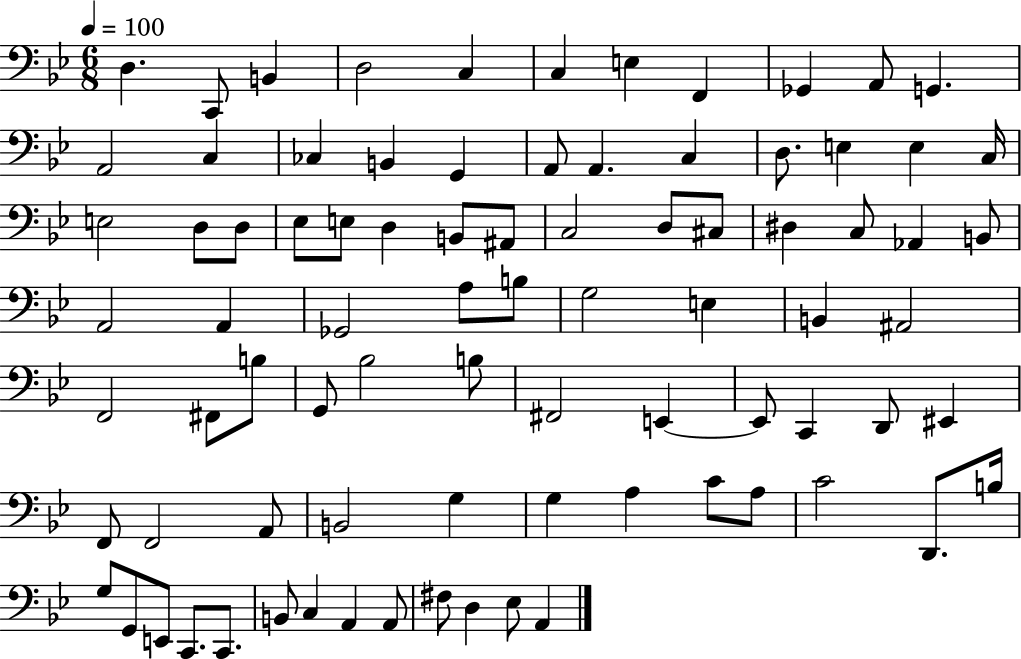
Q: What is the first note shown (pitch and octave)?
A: D3